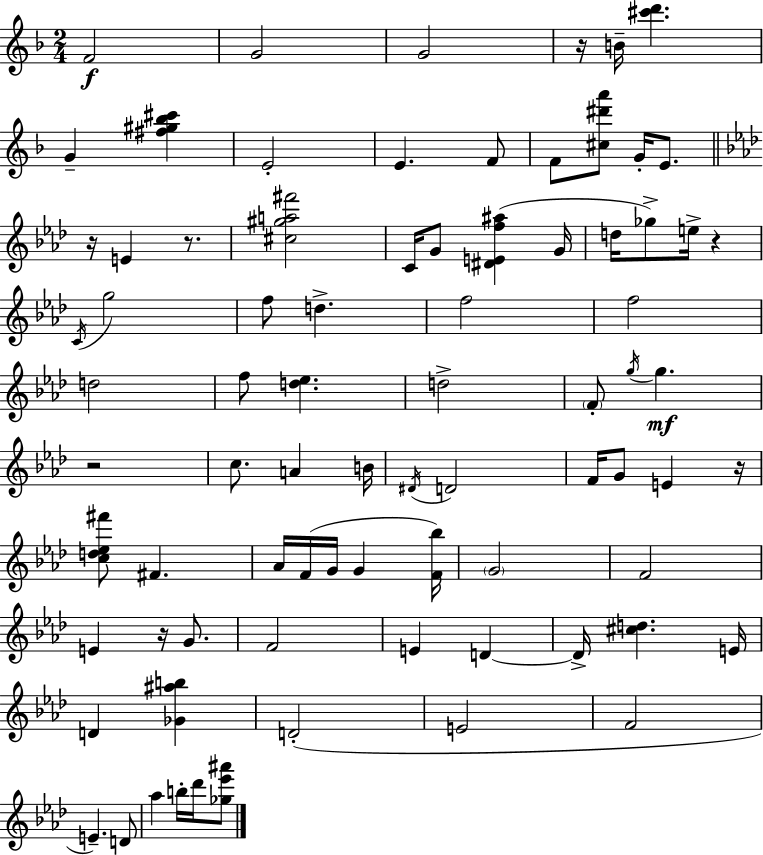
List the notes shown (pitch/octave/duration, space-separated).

F4/h G4/h G4/h R/s B4/s [C#6,D6]/q. G4/q [F#5,G#5,Bb5,C#6]/q E4/h E4/q. F4/e F4/e [C#5,D#6,A6]/e G4/s E4/e. R/s E4/q R/e. [C#5,G#5,A5,F#6]/h C4/s G4/e [D#4,E4,F5,A#5]/q G4/s D5/s Gb5/e E5/s R/q {C4/s} G5/h F5/e D5/q. F5/h F5/h D5/h F5/e [D5,Eb5]/q. D5/h F4/e {G5/s} G5/q. R/h C5/e. A4/q B4/s {D#4/s} D4/h F4/s G4/e E4/q R/s [C5,D5,Eb5,F#6]/e F#4/q. Ab4/s F4/s G4/s G4/q [F4,Bb5]/s G4/h F4/h E4/q R/s G4/e. F4/h E4/q D4/q D4/s [C#5,D5]/q. E4/s D4/q [Gb4,A#5,B5]/q D4/h E4/h F4/h E4/q. D4/e Ab5/q B5/s Db6/s [Gb5,Eb6,A#6]/e